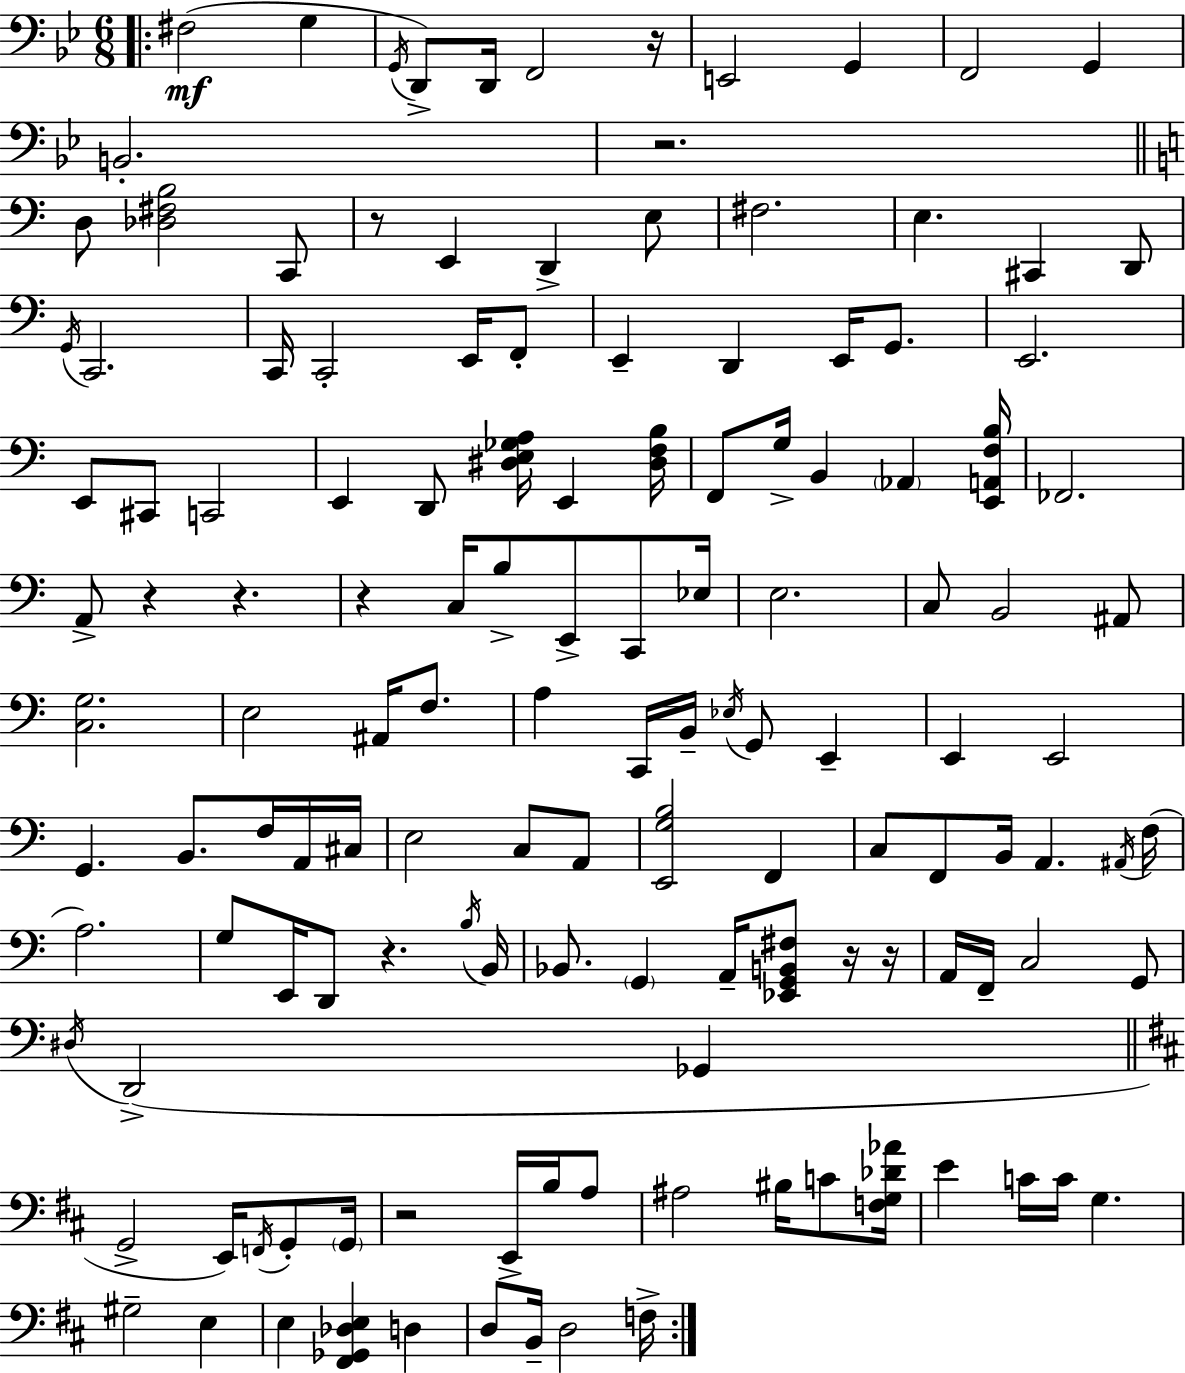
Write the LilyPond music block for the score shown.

{
  \clef bass
  \numericTimeSignature
  \time 6/8
  \key g \minor
  \repeat volta 2 { \bar ".|:" fis2(\mf g4 | \acciaccatura { g,16 } d,8->) d,16 f,2 r16 | e,2 g,4 | f,2 g,4 | \break b,2.-. | r2. | \bar "||" \break \key a \minor d8 <des fis b>2 c,8 | r8 e,4 d,4-> e8 | fis2. | e4. cis,4 d,8 | \break \acciaccatura { g,16 } c,2. | c,16 c,2-. e,16 f,8-. | e,4-- d,4 e,16 g,8. | e,2. | \break e,8 cis,8 c,2 | e,4 d,8 <dis e ges a>16 e,4 <dis f b>16 | f,8 g16-> b,4 \parenthesize aes,4 <e, a, f b>16 | fes,2. | \break a,8-> r4 r4. | r4 c16 b8-> e,8-> c,8 ees16 | e2. | c8 b,2 ais,8 | \break <c g>2. | e2 ais,16 f8. | a4 c,16 b,16-- \acciaccatura { ees16 } g,8 e,4-- | e,4 e,2 | \break g,4. b,8. f16 a,16 cis16 | e2 c8 a,8 | <e, g b>2 f,4 | c8 f,8 b,16 a,4. \acciaccatura { ais,16 }( f16 | \break a2.) | g8 e,16 d,8 r4. \acciaccatura { b16 } b,16 | bes,8. \parenthesize g,4 a,16-- <ees, g, b, fis>8 r16 r16 | a,16 f,16-- c2 g,8 | \break \acciaccatura { dis16 } d,2->( ges,4 | \bar "||" \break \key d \major g,2-> e,16) \acciaccatura { f,16 } g,8-. \parenthesize g,16 | r2 e,16-> b16 a8 | ais2 bis16 c'8 <f g des' aes'>16 | e'4 c'16 c'16 g4. | \break gis2-- e4 | e4 <fis, ges, des e>4 d4 | d8 b,16-- d2 f16-> | }
}